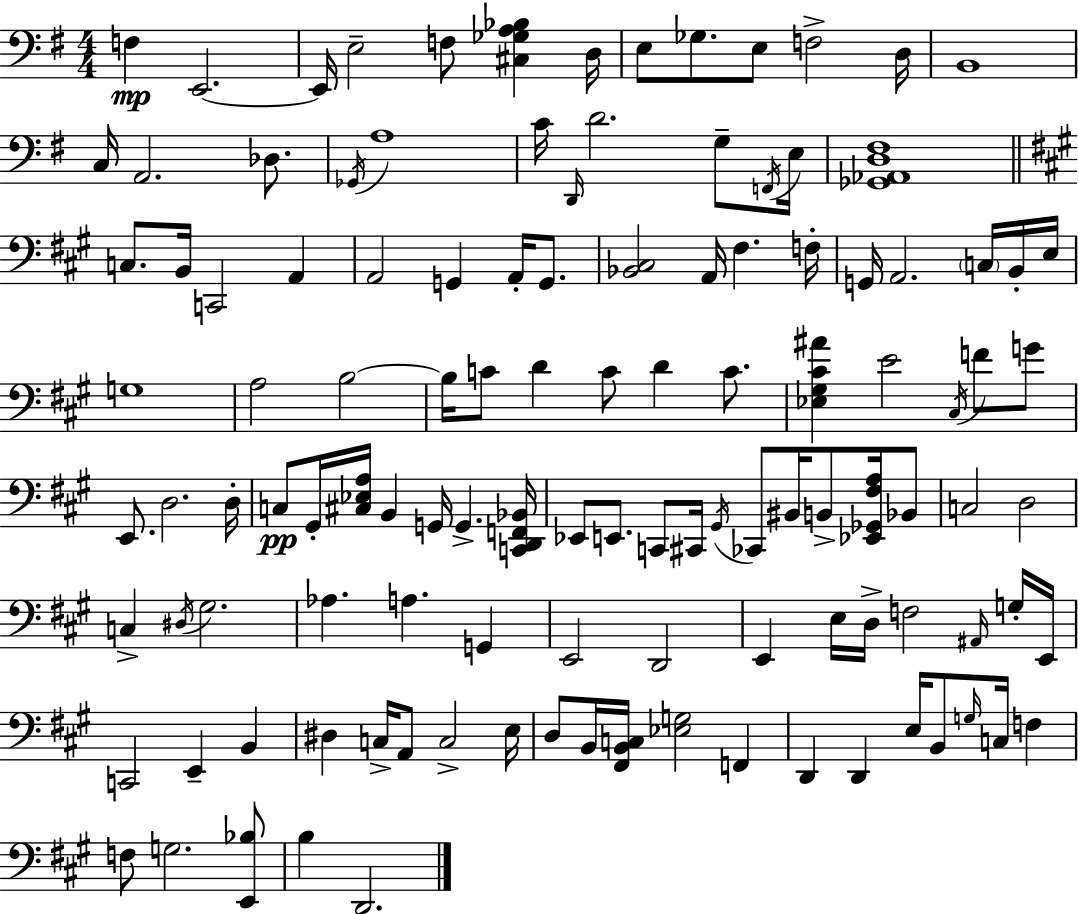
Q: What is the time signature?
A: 4/4